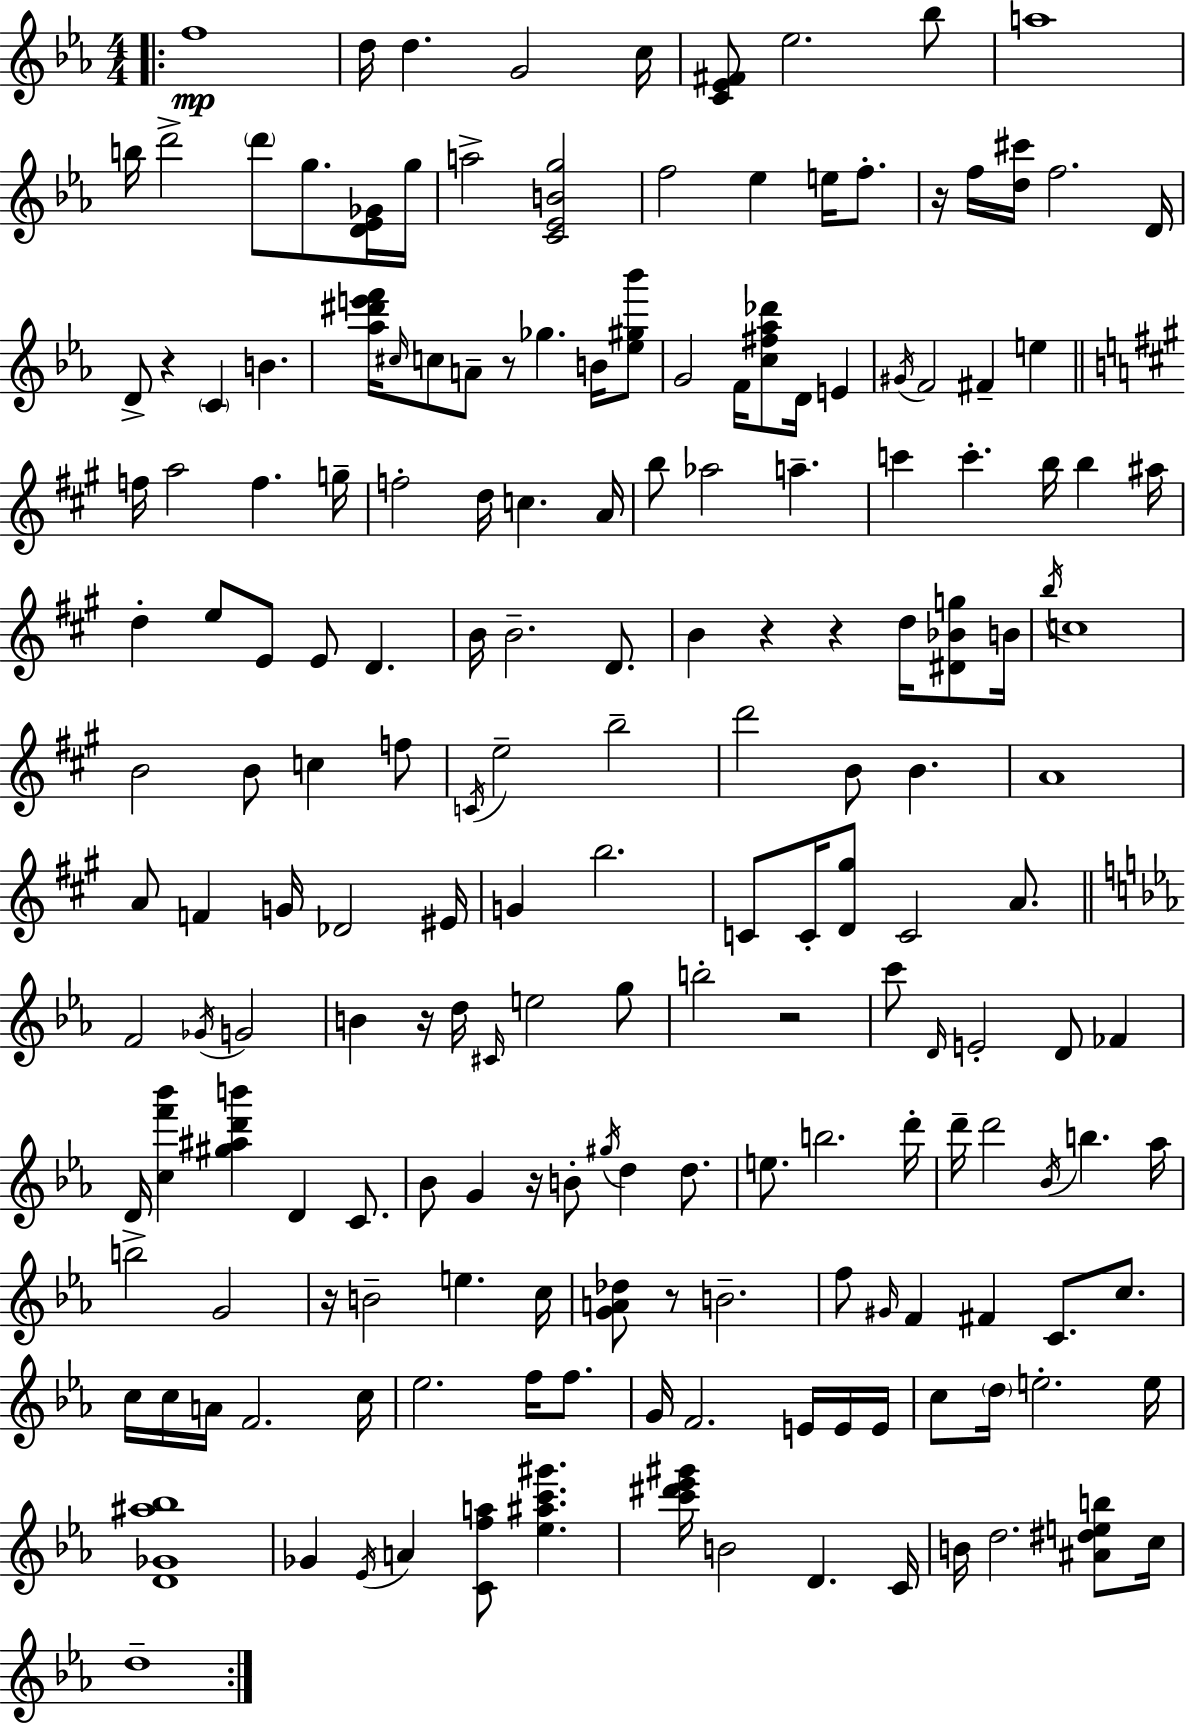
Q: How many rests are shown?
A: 10